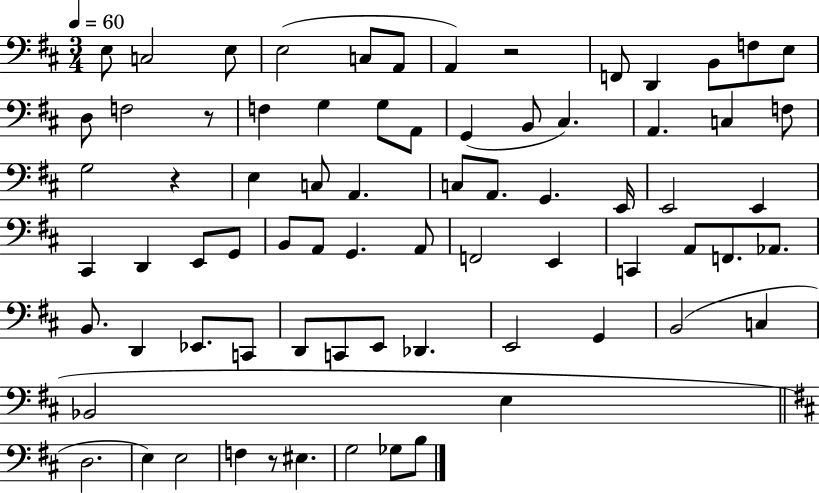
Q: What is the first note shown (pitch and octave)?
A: E3